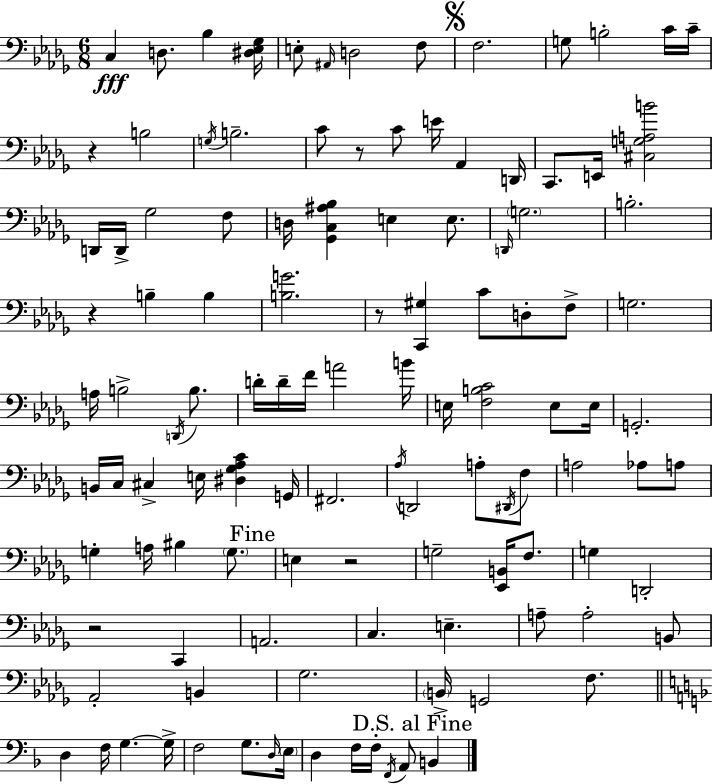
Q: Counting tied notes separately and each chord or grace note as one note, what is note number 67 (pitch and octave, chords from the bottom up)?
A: A3